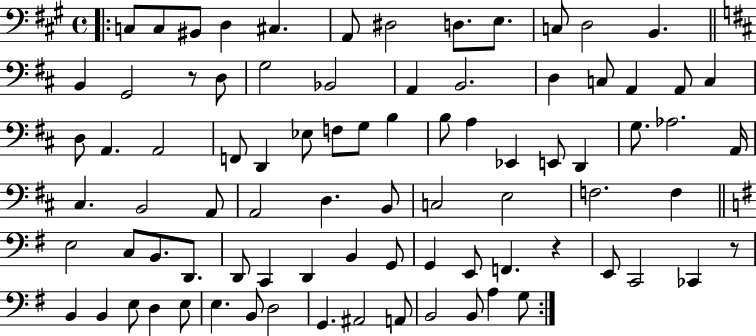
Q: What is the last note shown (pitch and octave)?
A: G3